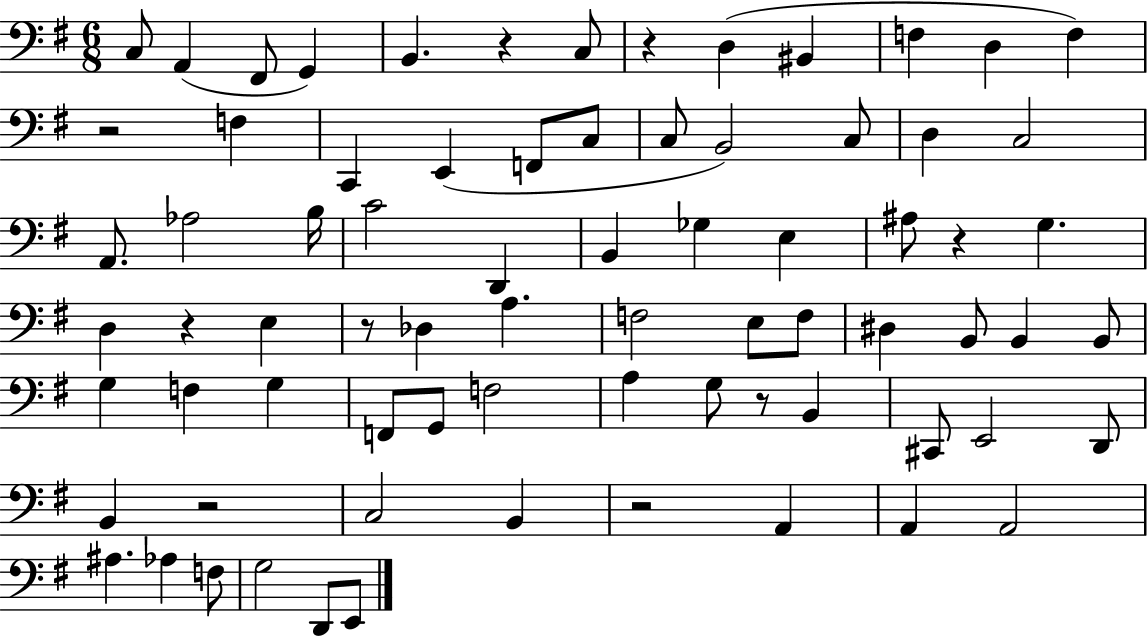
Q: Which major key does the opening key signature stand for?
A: G major